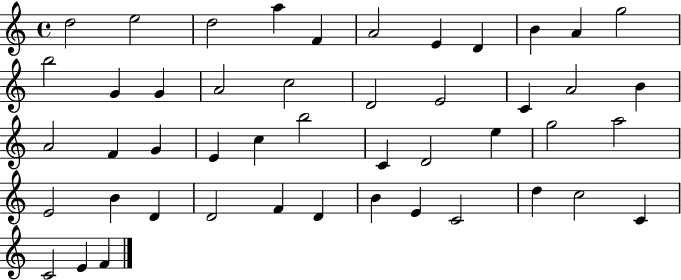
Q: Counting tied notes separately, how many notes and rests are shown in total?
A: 47